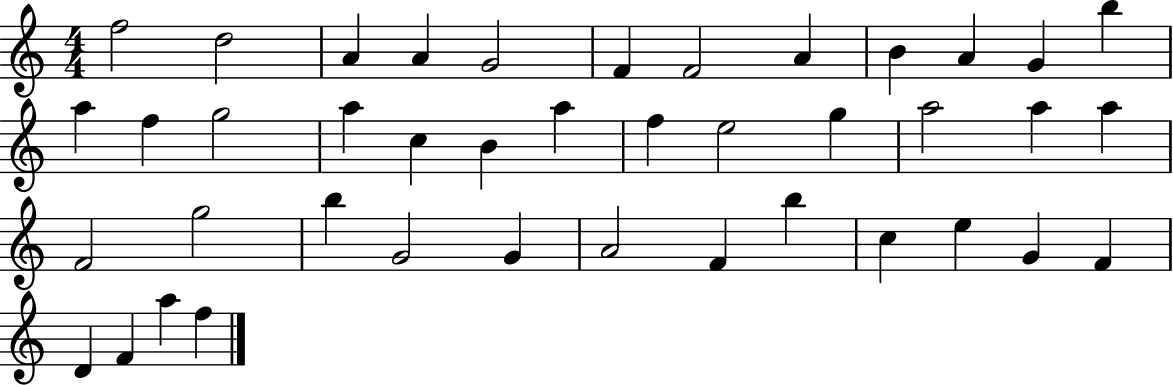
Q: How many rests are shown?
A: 0